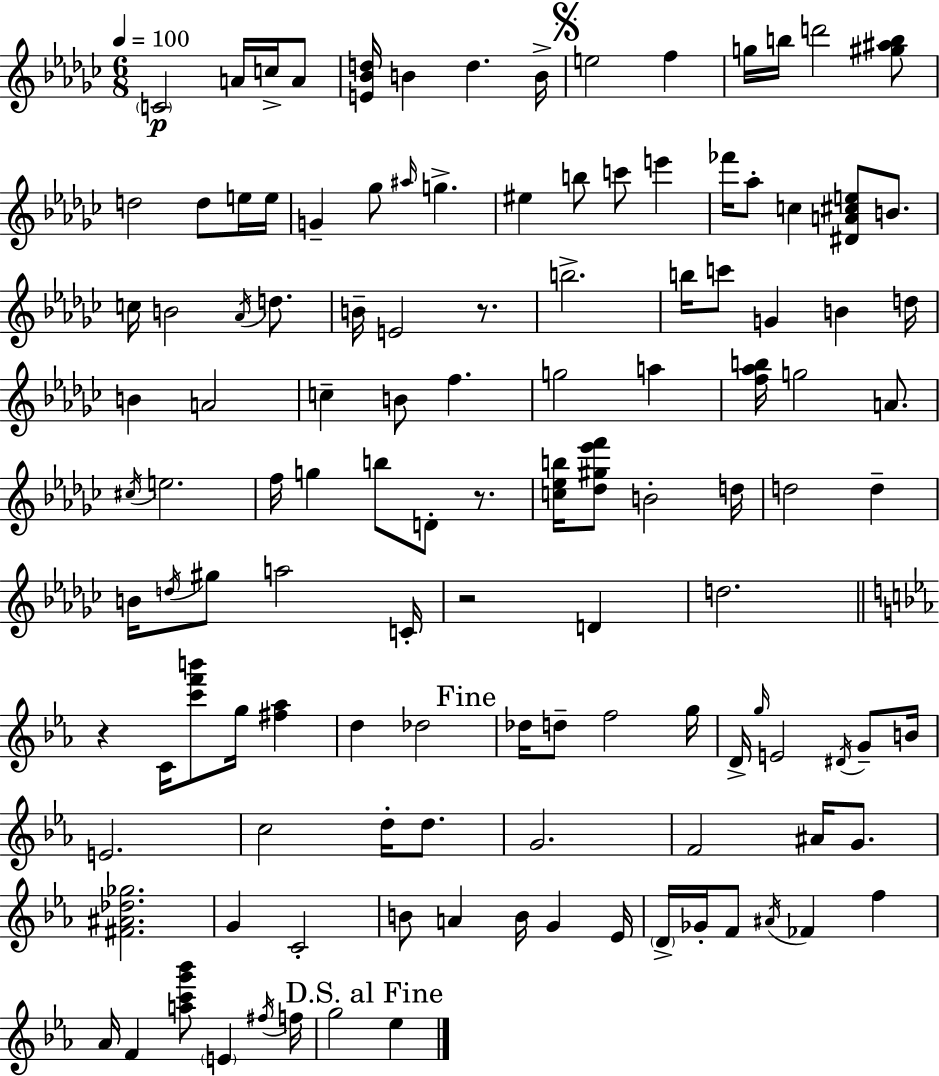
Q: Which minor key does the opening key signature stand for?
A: Eb minor